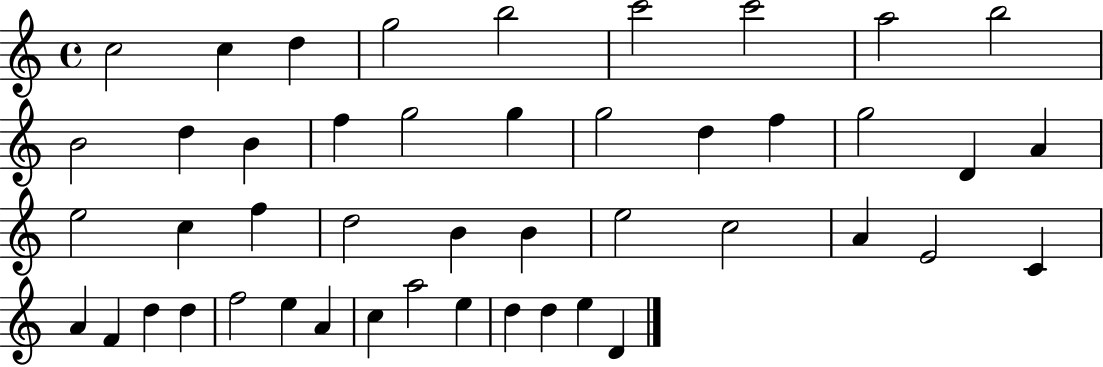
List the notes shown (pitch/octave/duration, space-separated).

C5/h C5/q D5/q G5/h B5/h C6/h C6/h A5/h B5/h B4/h D5/q B4/q F5/q G5/h G5/q G5/h D5/q F5/q G5/h D4/q A4/q E5/h C5/q F5/q D5/h B4/q B4/q E5/h C5/h A4/q E4/h C4/q A4/q F4/q D5/q D5/q F5/h E5/q A4/q C5/q A5/h E5/q D5/q D5/q E5/q D4/q